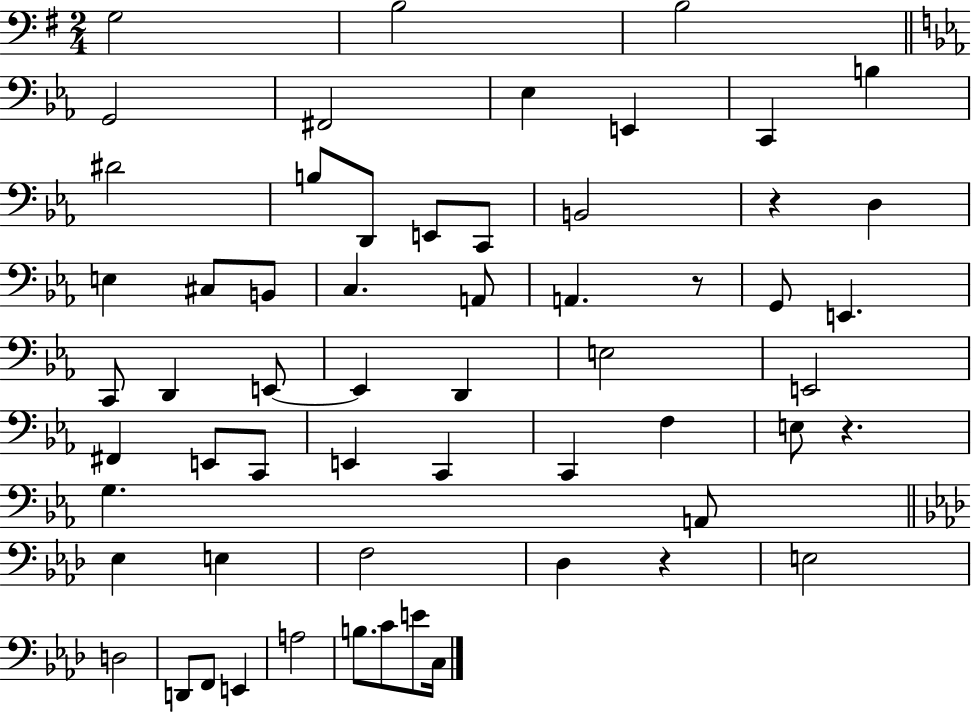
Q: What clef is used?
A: bass